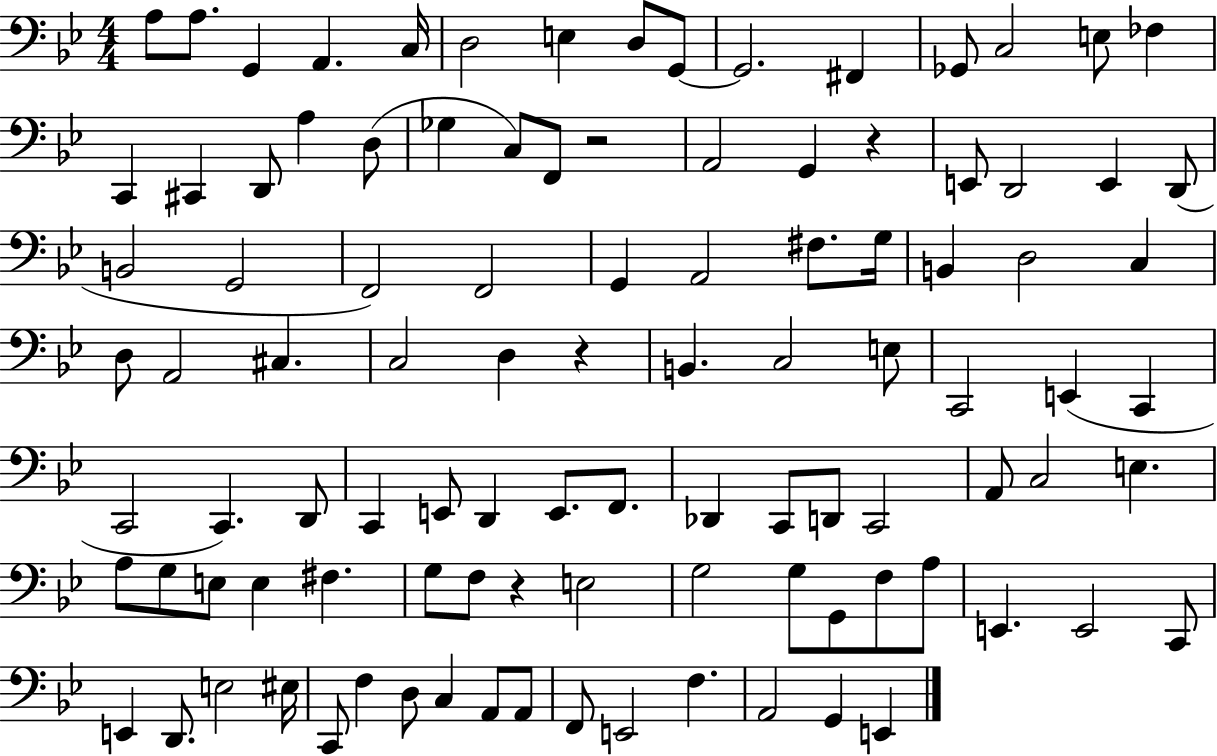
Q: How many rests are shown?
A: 4